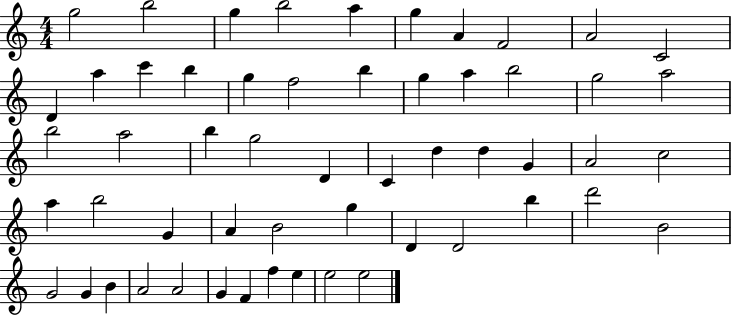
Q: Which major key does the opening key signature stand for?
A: C major